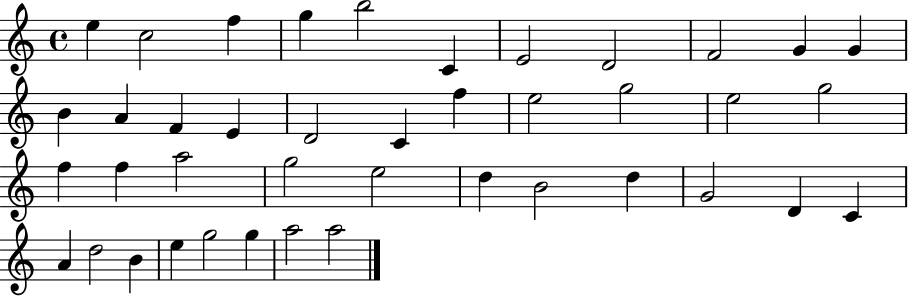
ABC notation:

X:1
T:
M:C
L:1/8
K:C
e2 c4 f2 | g2 b4 C2 | E4 D4 | F4 G2 G2 |
B2 A2 F2 E2 | D4 C2 f2 | e4 g4 | e4 g4 |
f2 f2 a4 | g4 e4 | d2 B4 d2 | G4 D2 C2 |
A2 d4 B2 | e2 g4 g2 | a4 a4 |]